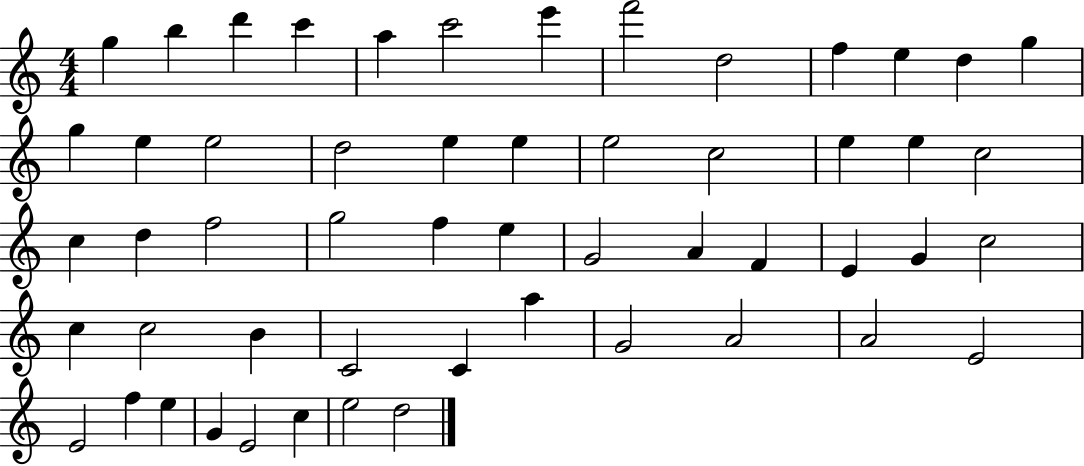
{
  \clef treble
  \numericTimeSignature
  \time 4/4
  \key c \major
  g''4 b''4 d'''4 c'''4 | a''4 c'''2 e'''4 | f'''2 d''2 | f''4 e''4 d''4 g''4 | \break g''4 e''4 e''2 | d''2 e''4 e''4 | e''2 c''2 | e''4 e''4 c''2 | \break c''4 d''4 f''2 | g''2 f''4 e''4 | g'2 a'4 f'4 | e'4 g'4 c''2 | \break c''4 c''2 b'4 | c'2 c'4 a''4 | g'2 a'2 | a'2 e'2 | \break e'2 f''4 e''4 | g'4 e'2 c''4 | e''2 d''2 | \bar "|."
}